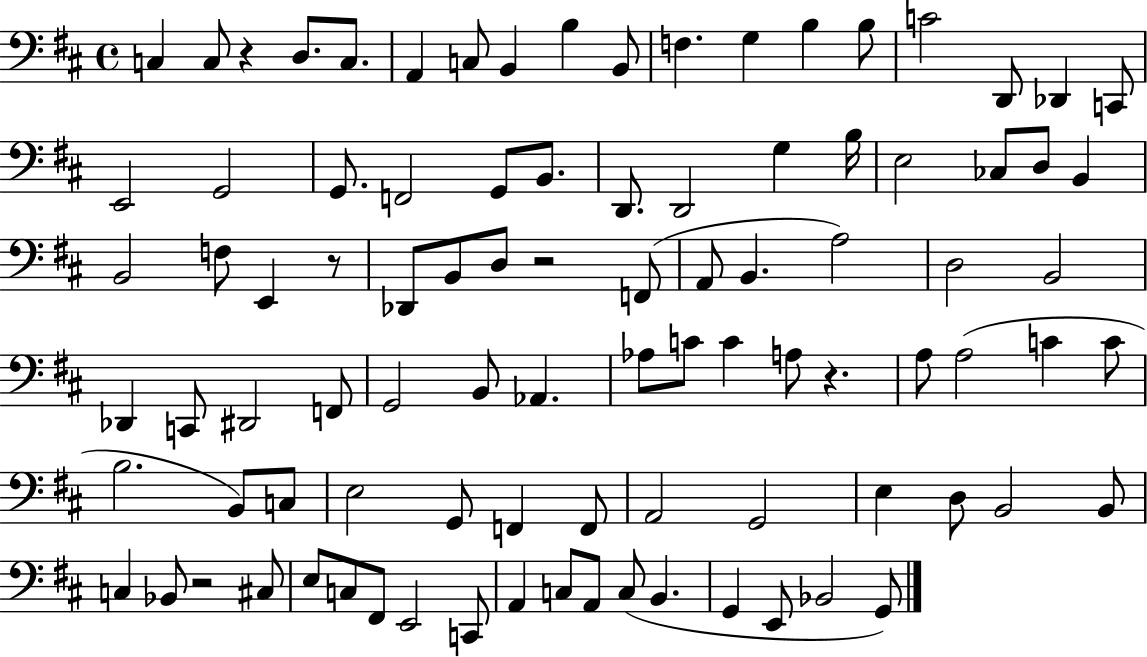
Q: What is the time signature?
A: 4/4